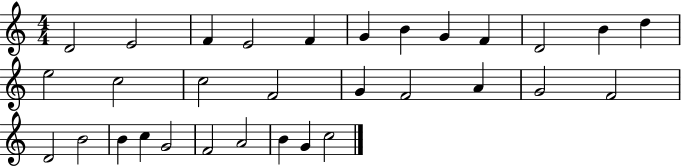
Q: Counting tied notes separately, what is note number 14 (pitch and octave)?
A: C5